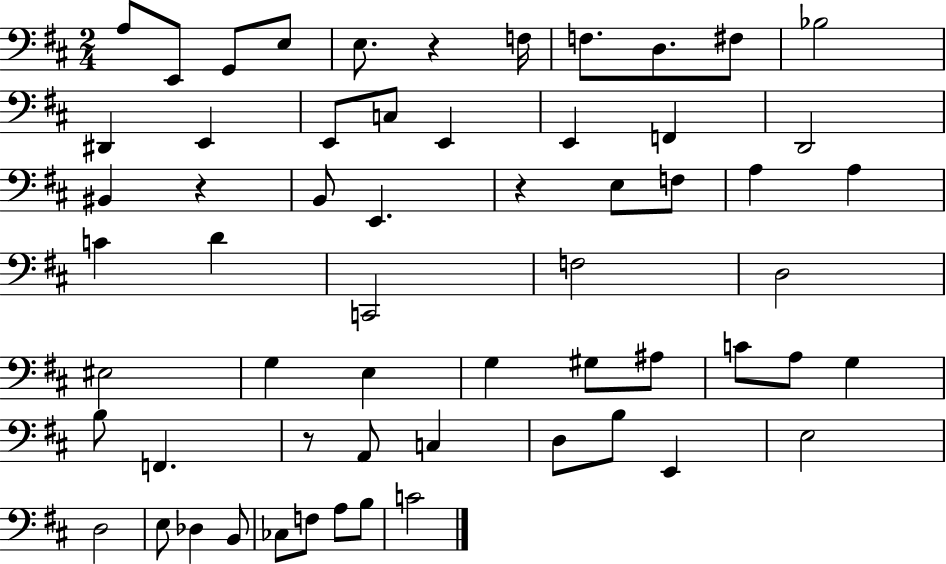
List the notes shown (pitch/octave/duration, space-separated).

A3/e E2/e G2/e E3/e E3/e. R/q F3/s F3/e. D3/e. F#3/e Bb3/h D#2/q E2/q E2/e C3/e E2/q E2/q F2/q D2/h B#2/q R/q B2/e E2/q. R/q E3/e F3/e A3/q A3/q C4/q D4/q C2/h F3/h D3/h E#3/h G3/q E3/q G3/q G#3/e A#3/e C4/e A3/e G3/q B3/e F2/q. R/e A2/e C3/q D3/e B3/e E2/q E3/h D3/h E3/e Db3/q B2/e Cb3/e F3/e A3/e B3/e C4/h